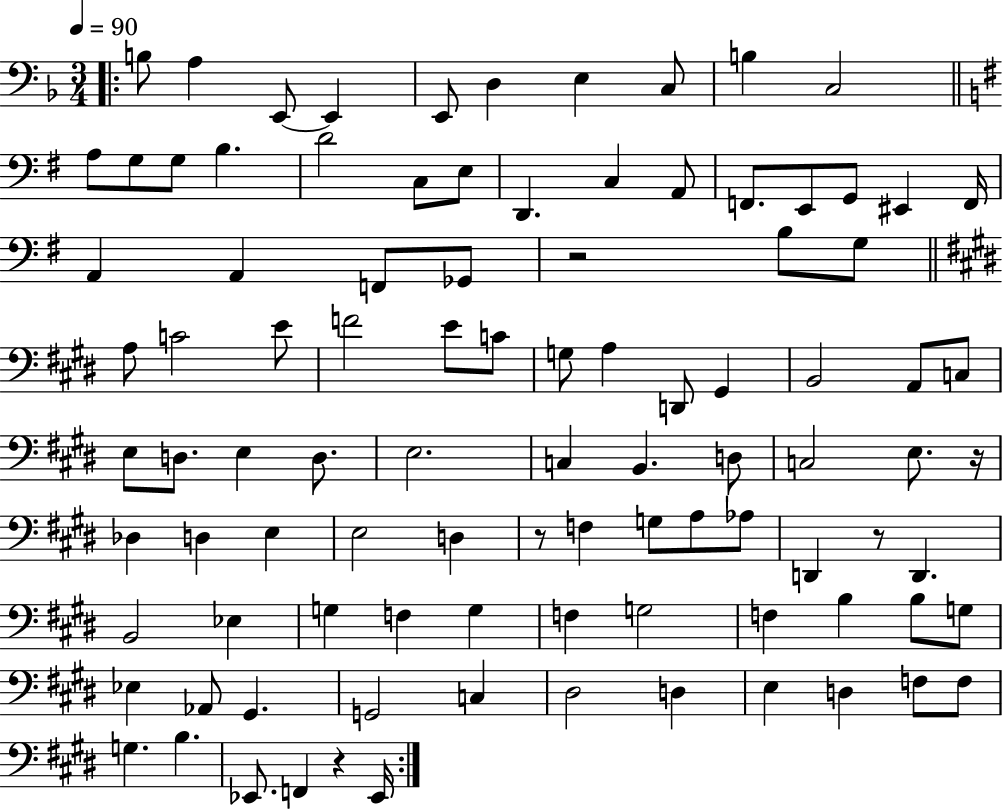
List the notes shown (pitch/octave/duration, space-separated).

B3/e A3/q E2/e E2/q E2/e D3/q E3/q C3/e B3/q C3/h A3/e G3/e G3/e B3/q. D4/h C3/e E3/e D2/q. C3/q A2/e F2/e. E2/e G2/e E#2/q F2/s A2/q A2/q F2/e Gb2/e R/h B3/e G3/e A3/e C4/h E4/e F4/h E4/e C4/e G3/e A3/q D2/e G#2/q B2/h A2/e C3/e E3/e D3/e. E3/q D3/e. E3/h. C3/q B2/q. D3/e C3/h E3/e. R/s Db3/q D3/q E3/q E3/h D3/q R/e F3/q G3/e A3/e Ab3/e D2/q R/e D2/q. B2/h Eb3/q G3/q F3/q G3/q F3/q G3/h F3/q B3/q B3/e G3/e Eb3/q Ab2/e G#2/q. G2/h C3/q D#3/h D3/q E3/q D3/q F3/e F3/e G3/q. B3/q. Eb2/e. F2/q R/q Eb2/s